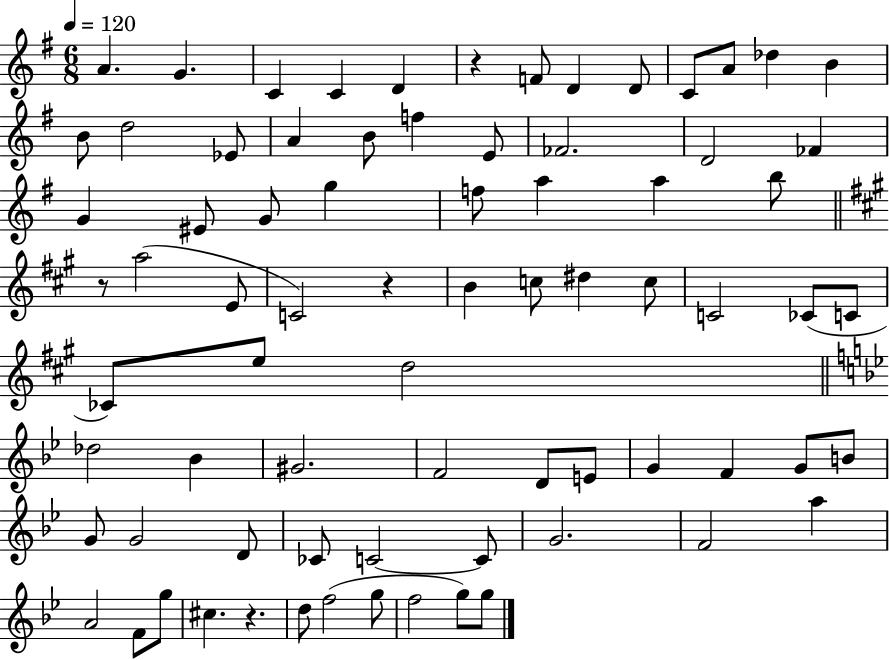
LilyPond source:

{
  \clef treble
  \numericTimeSignature
  \time 6/8
  \key g \major
  \tempo 4 = 120
  a'4. g'4. | c'4 c'4 d'4 | r4 f'8 d'4 d'8 | c'8 a'8 des''4 b'4 | \break b'8 d''2 ees'8 | a'4 b'8 f''4 e'8 | fes'2. | d'2 fes'4 | \break g'4 eis'8 g'8 g''4 | f''8 a''4 a''4 b''8 | \bar "||" \break \key a \major r8 a''2( e'8 | c'2) r4 | b'4 c''8 dis''4 c''8 | c'2 ces'8( c'8 | \break ces'8) e''8 d''2 | \bar "||" \break \key bes \major des''2 bes'4 | gis'2. | f'2 d'8 e'8 | g'4 f'4 g'8 b'8 | \break g'8 g'2 d'8 | ces'8 c'2~ c'8 | g'2. | f'2 a''4 | \break a'2 f'8 g''8 | cis''4. r4. | d''8 f''2( g''8 | f''2 g''8) g''8 | \break \bar "|."
}